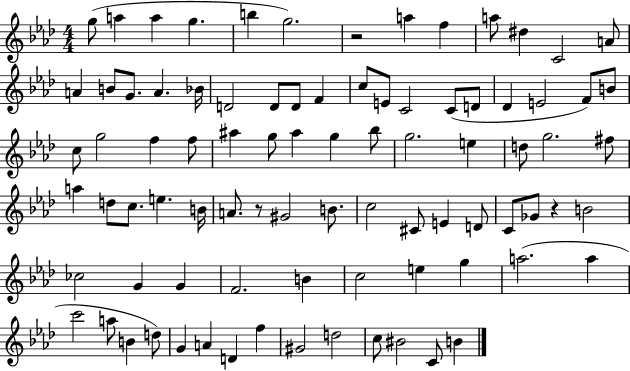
G5/e A5/q A5/q G5/q. B5/q G5/h. R/h A5/q F5/q A5/e D#5/q C4/h A4/e A4/q B4/e G4/e. A4/q. Bb4/s D4/h D4/e D4/e F4/q C5/e E4/e C4/h C4/e D4/e Db4/q E4/h F4/e B4/e C5/e G5/h F5/q F5/e A#5/q G5/e A#5/q G5/q Bb5/e G5/h. E5/q D5/e G5/h. F#5/e A5/q D5/e C5/e. E5/q. B4/s A4/e. R/e G#4/h B4/e. C5/h C#4/e E4/q D4/e C4/e Gb4/e R/q B4/h Cb5/h G4/q G4/q F4/h. B4/q C5/h E5/q G5/q A5/h. A5/q C6/h A5/e B4/q D5/e G4/q A4/q D4/q F5/q G#4/h D5/h C5/e B#4/h C4/e B4/q